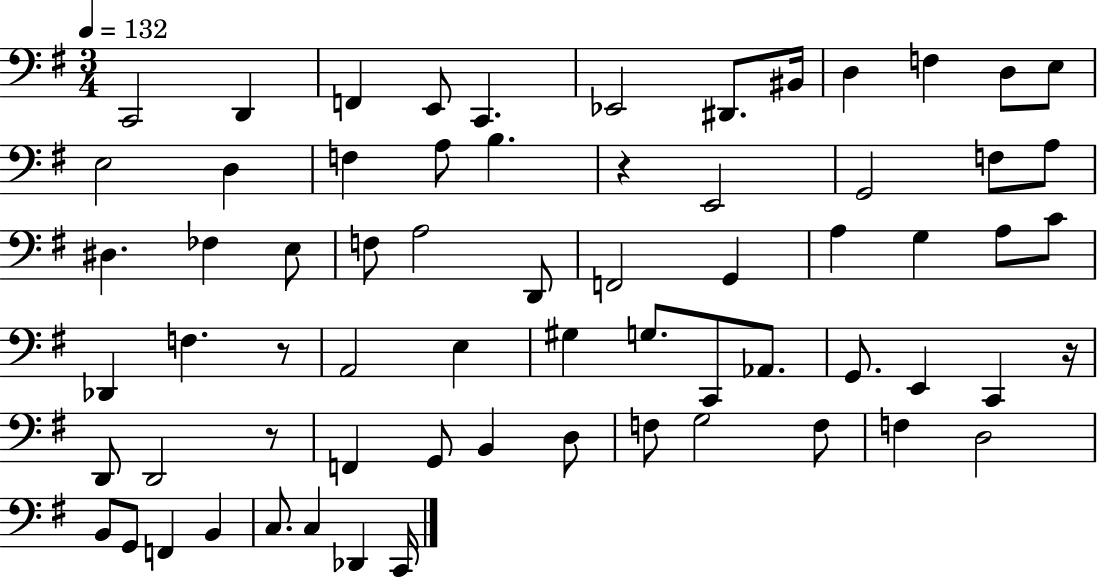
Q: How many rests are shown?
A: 4